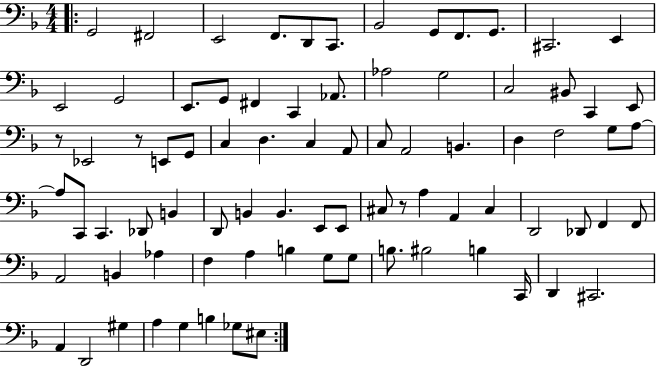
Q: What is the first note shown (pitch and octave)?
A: G2